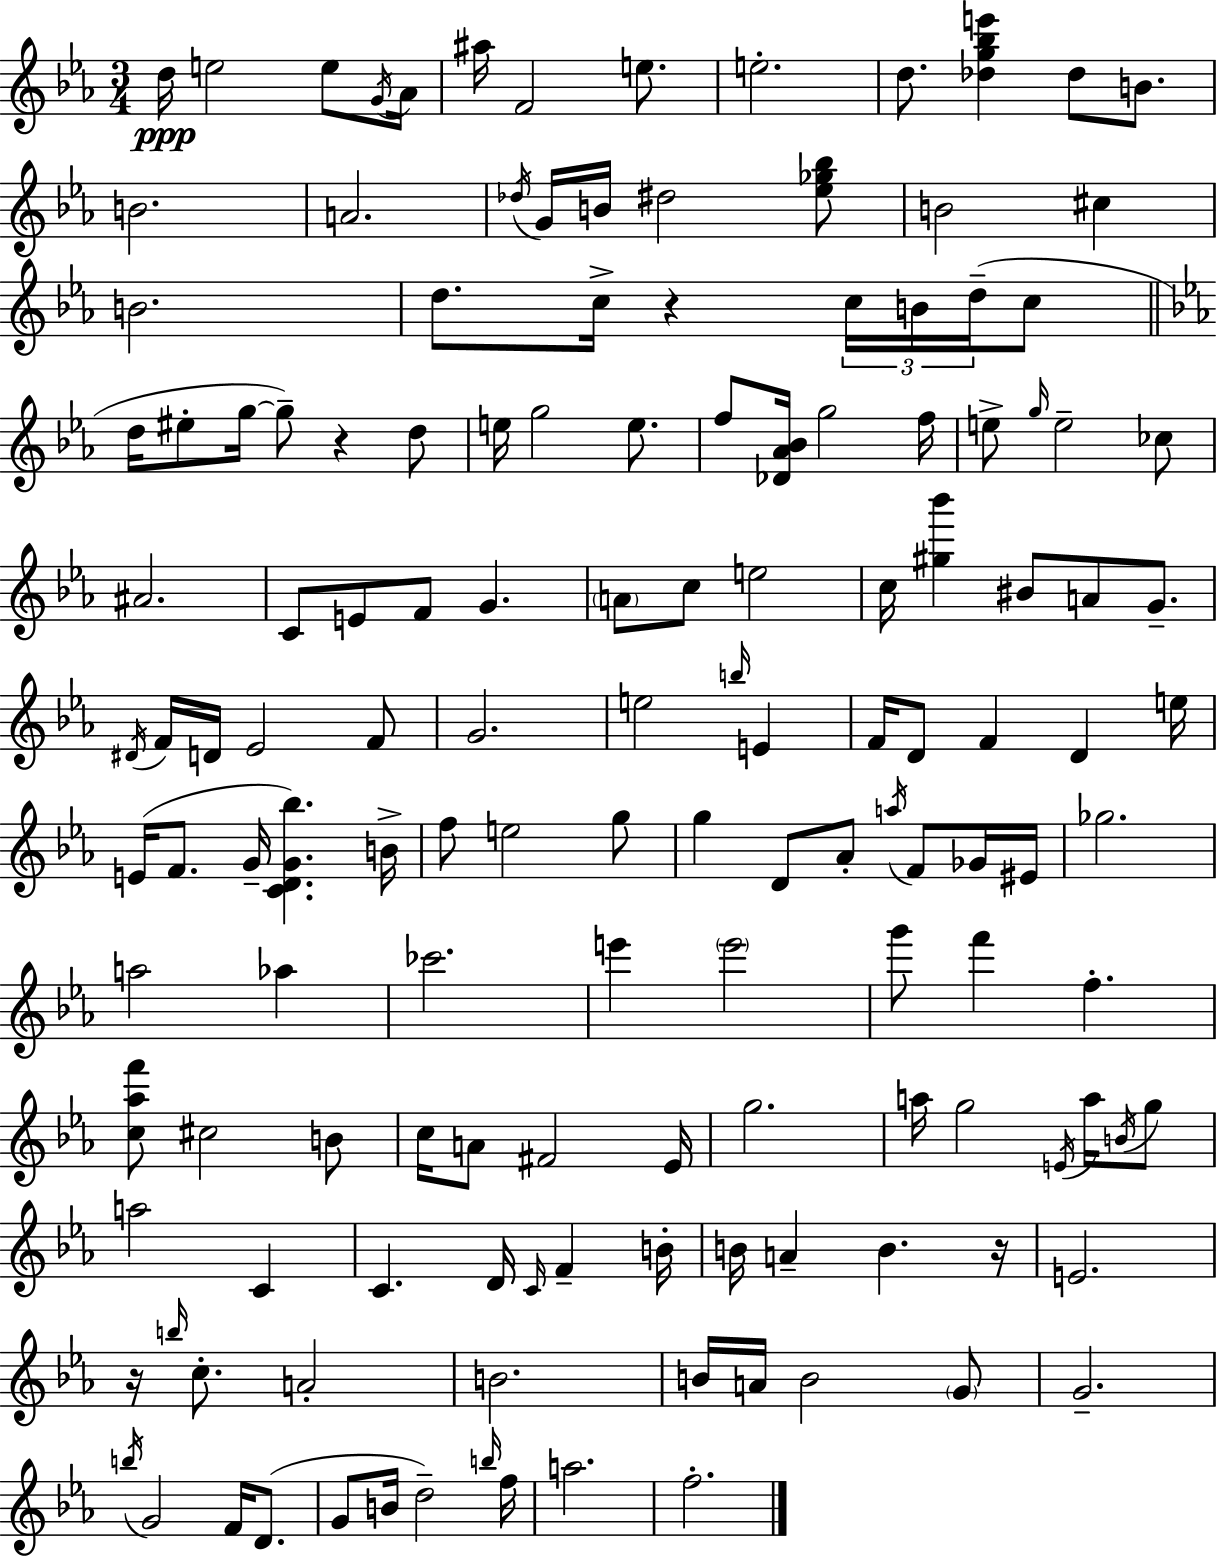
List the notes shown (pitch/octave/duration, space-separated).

D5/s E5/h E5/e {G4/s} Ab4/s A#5/s F4/h E5/e. E5/h. D5/e. [Db5,G5,Bb5,E6]/q Db5/e B4/e. B4/h. A4/h. {Db5/s} G4/s B4/s D#5/h [Eb5,Gb5,Bb5]/e B4/h C#5/q B4/h. D5/e. C5/s R/q 3(C5/s B4/s D5/s) C5/e D5/s E#5/e G5/s G5/e R/q D5/e E5/s G5/h E5/e. F5/e [Db4,Ab4,Bb4]/s G5/h F5/s E5/e {G5/s} E5/h Cb5/e A#4/h. C4/e E4/e F4/e G4/q. A4/e C5/e E5/h C5/s [G#5,Bb6]/q B#4/e A4/e G4/e. {D#4/s} F4/s D4/s Eb4/h F4/e G4/h. E5/h {B5/s} E4/q F4/s D4/e F4/q D4/q E5/s E4/s F4/e. G4/s [C4,D4,G4,Bb5]/q. B4/s F5/e E5/h G5/e G5/q D4/e Ab4/e {A5/s} F4/e Gb4/s E#4/s Gb5/h. A5/h Ab5/q Cb6/h. E6/q E6/h G6/e F6/q F5/q. [C5,Ab5,F6]/e C#5/h B4/e C5/s A4/e F#4/h Eb4/s G5/h. A5/s G5/h {E4/s} A5/s {B4/s} G5/e A5/h C4/q C4/q. D4/s {C4/s} F4/q B4/s B4/s A4/q B4/q. R/s E4/h. R/s {B5/s} C5/e. A4/h B4/h. B4/s A4/s B4/h G4/e G4/h. {B5/s} G4/h F4/s D4/e. G4/e B4/s D5/h {B5/s} F5/s A5/h. F5/h.